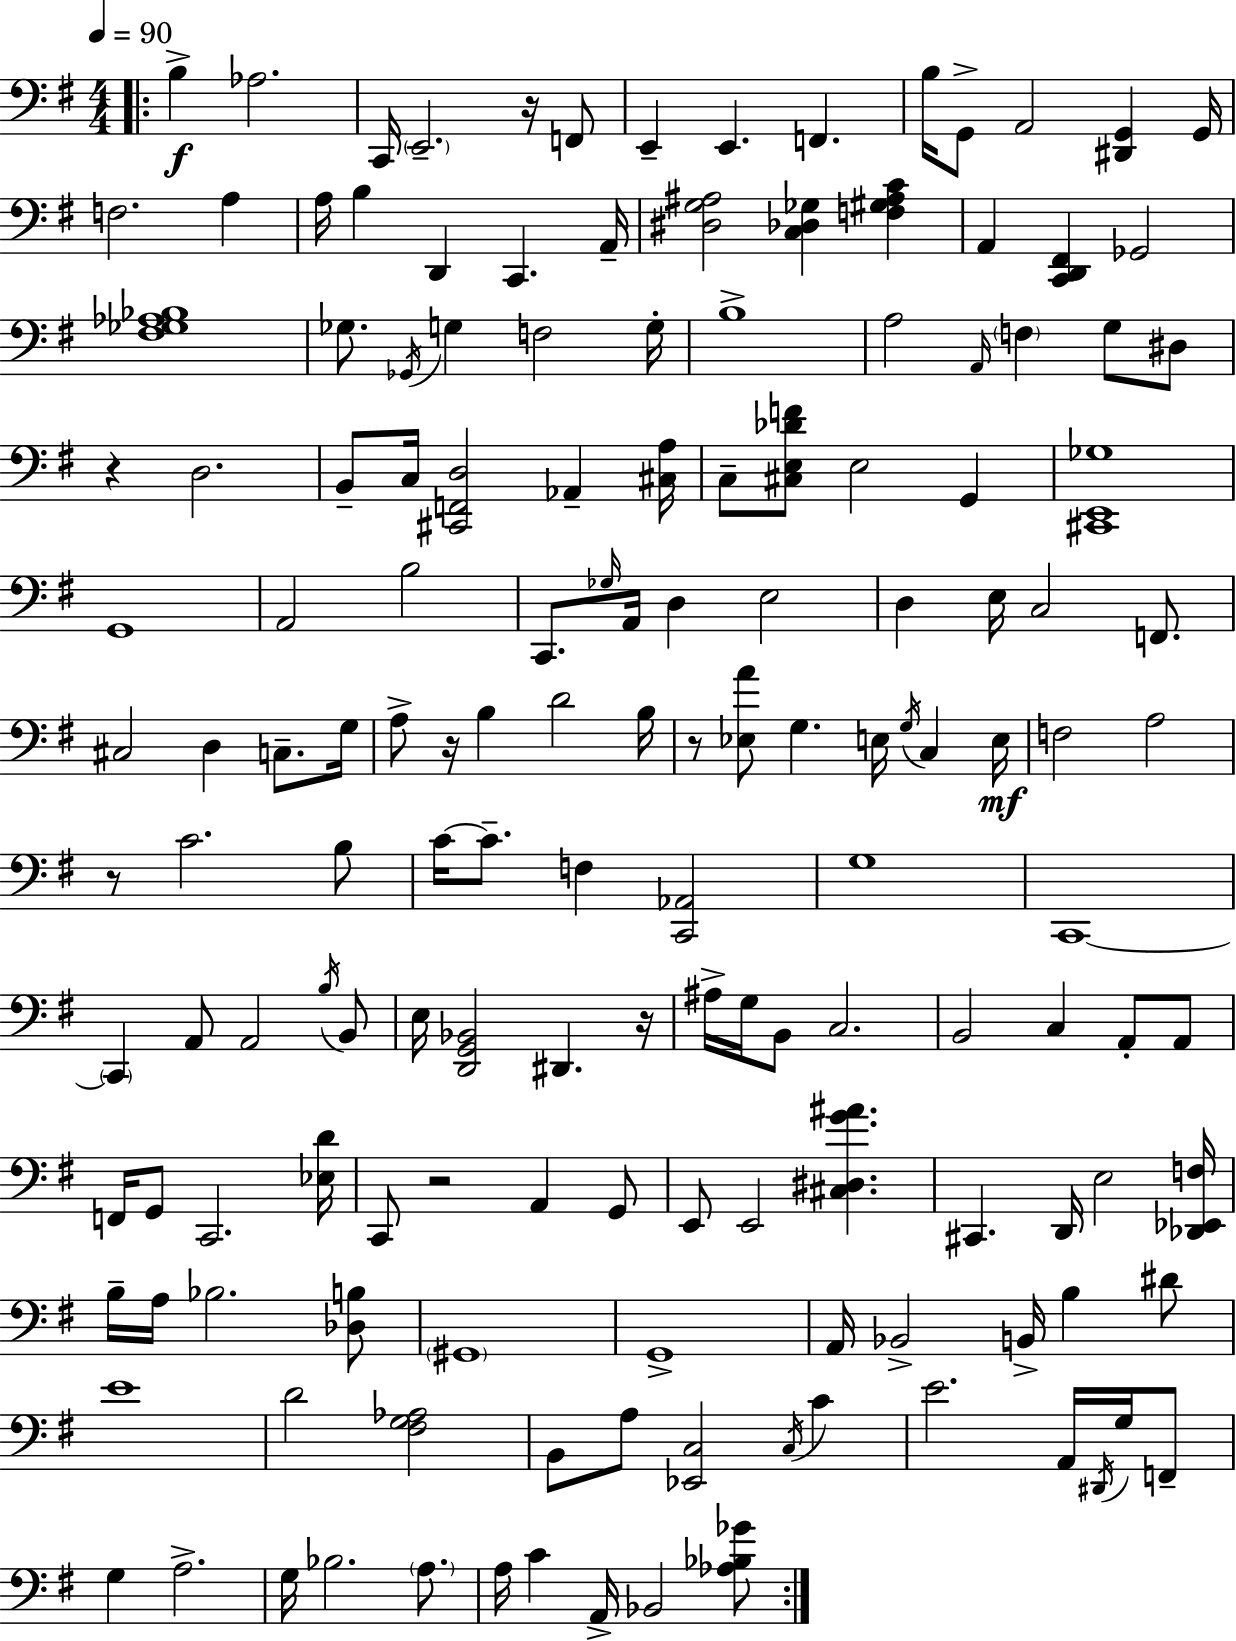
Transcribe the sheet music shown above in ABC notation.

X:1
T:
M:4/4
L:1/8
Q:1/4=90
K:Em clef=bass
|: !f!!accent!B,2 _A,6 | C,,/2 !tenuto!E,,6 z/2 =F,, | !tenuto!E,,2 E,,3 =F,,3 | B,/2 !accent!G,, A,,4 [^D,,G,,]2 G,,/2 |
=F,6 A,2 | A,/2 B,2 D,,2 C,,3 !tenuto!A,,/2 | [^D,G,^A,]4 [C,_D,_G,]2 [=F,^G,^A,C]2 | A,,2 [C,,D,,F,,]2 _G,,4 |
[F,_G,_A,_B,]8 | _G,3/2 {/_G,,/2} =G,2 =F,4 .=G,/2 | !accent!B,8 | A,4 {A,,/2} =F,2 G, ^D, |
z2 D,6 | !tenuto!B,, C,/2 [^C,,=F,,D,]4 !tenuto!_A,,2 [^C,=A,]/2 | !tenuto!C, [^C,E,_D=F] E,4 G,,2 | [^C,,E,,_G,]8 |
G,,8 | A,,4 B,4 | C,,3/2 {_G,/2} A,,/2 D,2 E,4 | D,2 E,/2 C,4 =F,,3/2 |
^C,4 D,2 !tenuto!=C,3/2 G,/2 | !accent!A, z/2 B,2 D4 B,/2 | z [_E,A] G,3 =E,/2 {/G,/2} C,2 !mf!=E,/2 | =F,4 A,4 |
z C6 B, | C/2- !tenuto!C3/2 =F,2 [C,,_A,,]4 | G,8 | C,,8- |
C,,2 A,, A,,4 {/B,/2} B,, | E,/2 [D,,G,,_B,,]4 ^D,,3 z/2 | !accent!^A,/2 G,/2 B,, C,6 | B,,4 C,2 .A,, A,, |
=F,,/2 G,, C,,6 [_E,D]/2 | C,, z4 A,,2 G,, | E,, E,,4 [^C,^D,G^A]3 | ^C,,3 D,,/2 E,4 [_D,,_E,,=F,]/2 |
!tenuto!B,/2 A,/2 _B,6 [_D,=B,] | ^G,,8 | !accent!G,,8 | A,,/2 !accent!_B,,4 !accent!=B,,/2 =B,2 ^D |
E8 | D4 [F,G,_A,]4 | B,, A, [_E,,C,]4 {/C,/2} C2 | E6 A,,/2 {/^D,,/2} G,/2 !tenuto!=F,, |
G,2 !accent!A,6 | G,/2 _B,6 A,3/2 | A,/2 C2 !accent!A,,/2 _B,,4 [_A,_B,_G] :|